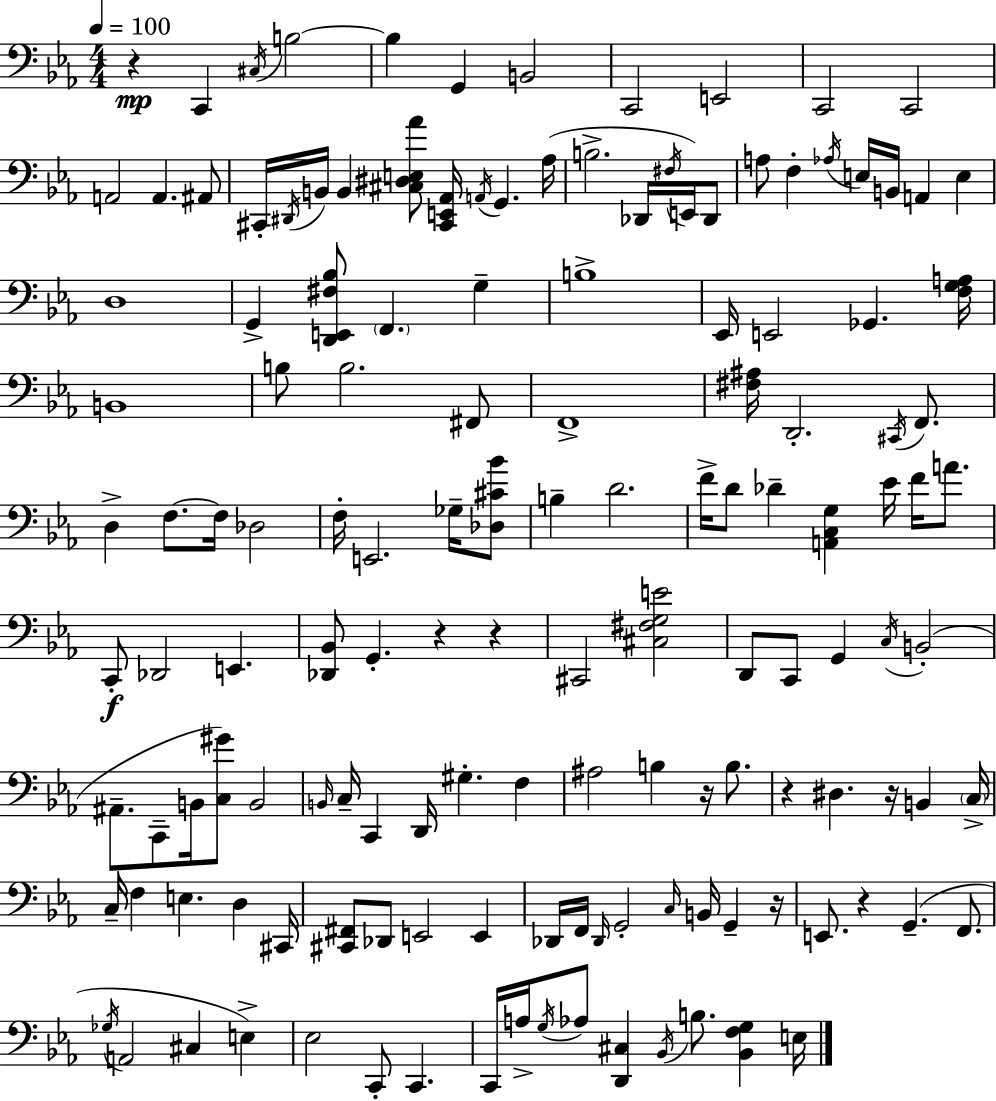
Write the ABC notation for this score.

X:1
T:
M:4/4
L:1/8
Q:1/4=100
K:Cm clef=bass
!mp!z2 C,,2 {/^C,/2} =B,4- | =B,2 G,,2 =B,,4 | C,,4 =E,,4 | C,,4 C,,4 |
=A,,4 =A,,3 ^A,, | .^C,,/2 {/^D,,/2} =B,,/2 =B,,2 [^C,^D,=E,A] [^C,,=E,,A,,]/2 {/=A,,/2} G,,3 (_A,/2 | !accent!=B,6 _D,,/2 {/^F,/2} =E,,/2) _D,, | =A, .F,2 {/_A,/2} =E,/2 =B,,/2 =A,,2 =E,2 |
D,8 | !accent!G,,2 [D,,=E,,^F,B,] =F,,3 !tenuto!G,2 | !accent!=B,8 | E,,/2 =E,,4 _G,,3 [F,=G,=A,]/2 |
=B,,8 | =B, =B,6 ^F,, | !accent!F,,8 | [^F,^A,]/2 .D,,6 {/^C,,/2} =F,,3/2 |
!accent!D,2 F,3/2- F,/2 _D,4 | .F,/2 =E,,6 !tenuto!_G,/2 [_D,^CB] | !tenuto!=B,2 D6 | !accent!F/2 D !tenuto!_D2 [=A,,C,G,]2 E/2 F/2 =A3/2 |
!f!.C,, _D,,4 =E,,3 | [_D,,B,,] .G,,3 z2 z2 | ^C,,4 [^C,^F,G,=E]4 | D,, C,, G,,2 {/C,/2} (.=B,,4 |
!tenuto!^A,,3/2 !tenuto!C,, =B,,/2 [C,^G]) =B,,4 | {=B,,/2} !tenuto!C,/2 C,,2 D,,/2 .^G,3 F,2 | ^A,4 =B,2 z/2 =B,3/2 | z2 ^D,3 z/2 =B,,2 !accent!C,/2 |
!tenuto!C,/2 F,2 =E,3 D,2 ^C,,/2 | [^C,,^F,,] _D,, =E,,4 =E,,2 | _D,,/2 F,,/2 {_D,,/2} .G,,4 {C,/2} =B,,/2 !tenuto!G,,2 z/2 | =E,,3/2 z2 (!tenuto!G,,3 F,,3/2 |
{/_G,/2} =A,,4 ^C,2 !accent!=E,2) | E,4 .C,, C,,3 | C,,/2 !accent!=A,/2 {/G,/2} _A, [D,,^C,]2 {/B,,/2} =B,3/2 [_B,,F,G,]2 =E,/2 |]